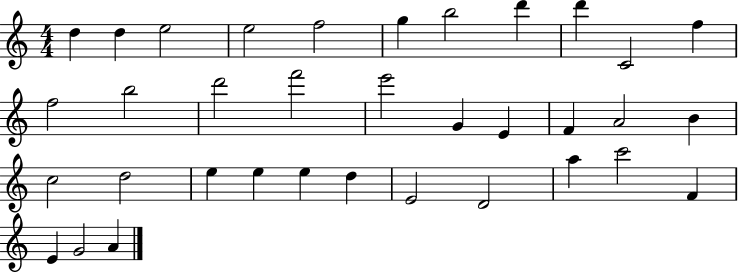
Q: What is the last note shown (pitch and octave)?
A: A4